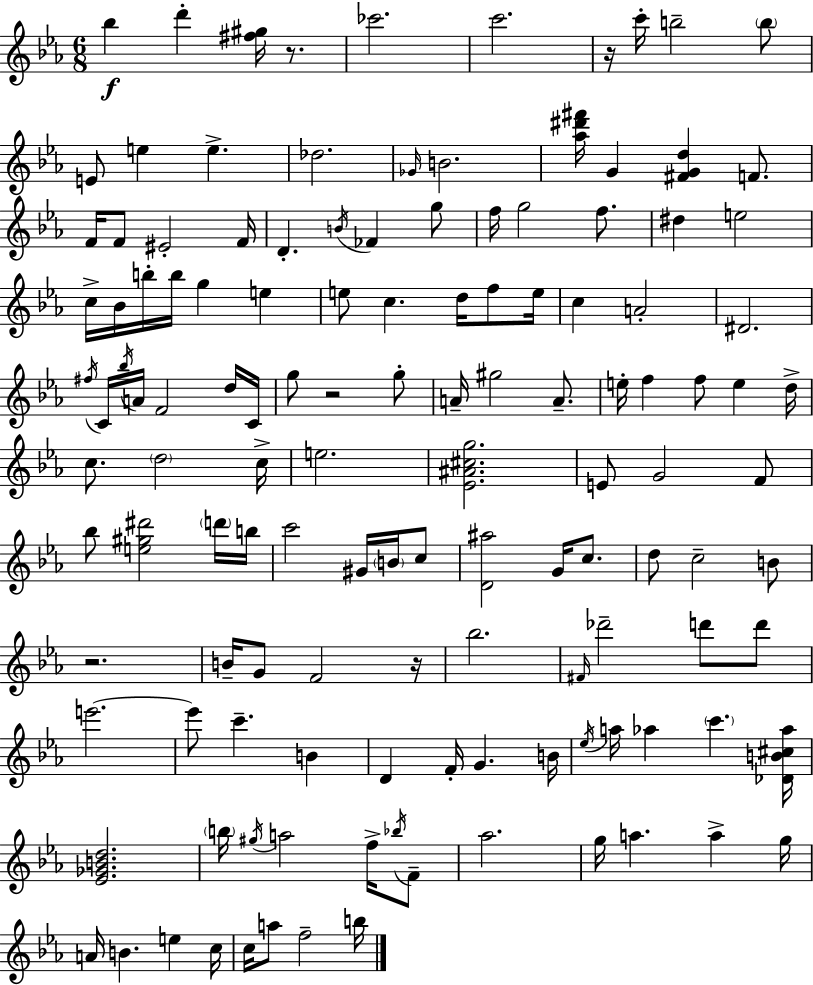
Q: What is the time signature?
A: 6/8